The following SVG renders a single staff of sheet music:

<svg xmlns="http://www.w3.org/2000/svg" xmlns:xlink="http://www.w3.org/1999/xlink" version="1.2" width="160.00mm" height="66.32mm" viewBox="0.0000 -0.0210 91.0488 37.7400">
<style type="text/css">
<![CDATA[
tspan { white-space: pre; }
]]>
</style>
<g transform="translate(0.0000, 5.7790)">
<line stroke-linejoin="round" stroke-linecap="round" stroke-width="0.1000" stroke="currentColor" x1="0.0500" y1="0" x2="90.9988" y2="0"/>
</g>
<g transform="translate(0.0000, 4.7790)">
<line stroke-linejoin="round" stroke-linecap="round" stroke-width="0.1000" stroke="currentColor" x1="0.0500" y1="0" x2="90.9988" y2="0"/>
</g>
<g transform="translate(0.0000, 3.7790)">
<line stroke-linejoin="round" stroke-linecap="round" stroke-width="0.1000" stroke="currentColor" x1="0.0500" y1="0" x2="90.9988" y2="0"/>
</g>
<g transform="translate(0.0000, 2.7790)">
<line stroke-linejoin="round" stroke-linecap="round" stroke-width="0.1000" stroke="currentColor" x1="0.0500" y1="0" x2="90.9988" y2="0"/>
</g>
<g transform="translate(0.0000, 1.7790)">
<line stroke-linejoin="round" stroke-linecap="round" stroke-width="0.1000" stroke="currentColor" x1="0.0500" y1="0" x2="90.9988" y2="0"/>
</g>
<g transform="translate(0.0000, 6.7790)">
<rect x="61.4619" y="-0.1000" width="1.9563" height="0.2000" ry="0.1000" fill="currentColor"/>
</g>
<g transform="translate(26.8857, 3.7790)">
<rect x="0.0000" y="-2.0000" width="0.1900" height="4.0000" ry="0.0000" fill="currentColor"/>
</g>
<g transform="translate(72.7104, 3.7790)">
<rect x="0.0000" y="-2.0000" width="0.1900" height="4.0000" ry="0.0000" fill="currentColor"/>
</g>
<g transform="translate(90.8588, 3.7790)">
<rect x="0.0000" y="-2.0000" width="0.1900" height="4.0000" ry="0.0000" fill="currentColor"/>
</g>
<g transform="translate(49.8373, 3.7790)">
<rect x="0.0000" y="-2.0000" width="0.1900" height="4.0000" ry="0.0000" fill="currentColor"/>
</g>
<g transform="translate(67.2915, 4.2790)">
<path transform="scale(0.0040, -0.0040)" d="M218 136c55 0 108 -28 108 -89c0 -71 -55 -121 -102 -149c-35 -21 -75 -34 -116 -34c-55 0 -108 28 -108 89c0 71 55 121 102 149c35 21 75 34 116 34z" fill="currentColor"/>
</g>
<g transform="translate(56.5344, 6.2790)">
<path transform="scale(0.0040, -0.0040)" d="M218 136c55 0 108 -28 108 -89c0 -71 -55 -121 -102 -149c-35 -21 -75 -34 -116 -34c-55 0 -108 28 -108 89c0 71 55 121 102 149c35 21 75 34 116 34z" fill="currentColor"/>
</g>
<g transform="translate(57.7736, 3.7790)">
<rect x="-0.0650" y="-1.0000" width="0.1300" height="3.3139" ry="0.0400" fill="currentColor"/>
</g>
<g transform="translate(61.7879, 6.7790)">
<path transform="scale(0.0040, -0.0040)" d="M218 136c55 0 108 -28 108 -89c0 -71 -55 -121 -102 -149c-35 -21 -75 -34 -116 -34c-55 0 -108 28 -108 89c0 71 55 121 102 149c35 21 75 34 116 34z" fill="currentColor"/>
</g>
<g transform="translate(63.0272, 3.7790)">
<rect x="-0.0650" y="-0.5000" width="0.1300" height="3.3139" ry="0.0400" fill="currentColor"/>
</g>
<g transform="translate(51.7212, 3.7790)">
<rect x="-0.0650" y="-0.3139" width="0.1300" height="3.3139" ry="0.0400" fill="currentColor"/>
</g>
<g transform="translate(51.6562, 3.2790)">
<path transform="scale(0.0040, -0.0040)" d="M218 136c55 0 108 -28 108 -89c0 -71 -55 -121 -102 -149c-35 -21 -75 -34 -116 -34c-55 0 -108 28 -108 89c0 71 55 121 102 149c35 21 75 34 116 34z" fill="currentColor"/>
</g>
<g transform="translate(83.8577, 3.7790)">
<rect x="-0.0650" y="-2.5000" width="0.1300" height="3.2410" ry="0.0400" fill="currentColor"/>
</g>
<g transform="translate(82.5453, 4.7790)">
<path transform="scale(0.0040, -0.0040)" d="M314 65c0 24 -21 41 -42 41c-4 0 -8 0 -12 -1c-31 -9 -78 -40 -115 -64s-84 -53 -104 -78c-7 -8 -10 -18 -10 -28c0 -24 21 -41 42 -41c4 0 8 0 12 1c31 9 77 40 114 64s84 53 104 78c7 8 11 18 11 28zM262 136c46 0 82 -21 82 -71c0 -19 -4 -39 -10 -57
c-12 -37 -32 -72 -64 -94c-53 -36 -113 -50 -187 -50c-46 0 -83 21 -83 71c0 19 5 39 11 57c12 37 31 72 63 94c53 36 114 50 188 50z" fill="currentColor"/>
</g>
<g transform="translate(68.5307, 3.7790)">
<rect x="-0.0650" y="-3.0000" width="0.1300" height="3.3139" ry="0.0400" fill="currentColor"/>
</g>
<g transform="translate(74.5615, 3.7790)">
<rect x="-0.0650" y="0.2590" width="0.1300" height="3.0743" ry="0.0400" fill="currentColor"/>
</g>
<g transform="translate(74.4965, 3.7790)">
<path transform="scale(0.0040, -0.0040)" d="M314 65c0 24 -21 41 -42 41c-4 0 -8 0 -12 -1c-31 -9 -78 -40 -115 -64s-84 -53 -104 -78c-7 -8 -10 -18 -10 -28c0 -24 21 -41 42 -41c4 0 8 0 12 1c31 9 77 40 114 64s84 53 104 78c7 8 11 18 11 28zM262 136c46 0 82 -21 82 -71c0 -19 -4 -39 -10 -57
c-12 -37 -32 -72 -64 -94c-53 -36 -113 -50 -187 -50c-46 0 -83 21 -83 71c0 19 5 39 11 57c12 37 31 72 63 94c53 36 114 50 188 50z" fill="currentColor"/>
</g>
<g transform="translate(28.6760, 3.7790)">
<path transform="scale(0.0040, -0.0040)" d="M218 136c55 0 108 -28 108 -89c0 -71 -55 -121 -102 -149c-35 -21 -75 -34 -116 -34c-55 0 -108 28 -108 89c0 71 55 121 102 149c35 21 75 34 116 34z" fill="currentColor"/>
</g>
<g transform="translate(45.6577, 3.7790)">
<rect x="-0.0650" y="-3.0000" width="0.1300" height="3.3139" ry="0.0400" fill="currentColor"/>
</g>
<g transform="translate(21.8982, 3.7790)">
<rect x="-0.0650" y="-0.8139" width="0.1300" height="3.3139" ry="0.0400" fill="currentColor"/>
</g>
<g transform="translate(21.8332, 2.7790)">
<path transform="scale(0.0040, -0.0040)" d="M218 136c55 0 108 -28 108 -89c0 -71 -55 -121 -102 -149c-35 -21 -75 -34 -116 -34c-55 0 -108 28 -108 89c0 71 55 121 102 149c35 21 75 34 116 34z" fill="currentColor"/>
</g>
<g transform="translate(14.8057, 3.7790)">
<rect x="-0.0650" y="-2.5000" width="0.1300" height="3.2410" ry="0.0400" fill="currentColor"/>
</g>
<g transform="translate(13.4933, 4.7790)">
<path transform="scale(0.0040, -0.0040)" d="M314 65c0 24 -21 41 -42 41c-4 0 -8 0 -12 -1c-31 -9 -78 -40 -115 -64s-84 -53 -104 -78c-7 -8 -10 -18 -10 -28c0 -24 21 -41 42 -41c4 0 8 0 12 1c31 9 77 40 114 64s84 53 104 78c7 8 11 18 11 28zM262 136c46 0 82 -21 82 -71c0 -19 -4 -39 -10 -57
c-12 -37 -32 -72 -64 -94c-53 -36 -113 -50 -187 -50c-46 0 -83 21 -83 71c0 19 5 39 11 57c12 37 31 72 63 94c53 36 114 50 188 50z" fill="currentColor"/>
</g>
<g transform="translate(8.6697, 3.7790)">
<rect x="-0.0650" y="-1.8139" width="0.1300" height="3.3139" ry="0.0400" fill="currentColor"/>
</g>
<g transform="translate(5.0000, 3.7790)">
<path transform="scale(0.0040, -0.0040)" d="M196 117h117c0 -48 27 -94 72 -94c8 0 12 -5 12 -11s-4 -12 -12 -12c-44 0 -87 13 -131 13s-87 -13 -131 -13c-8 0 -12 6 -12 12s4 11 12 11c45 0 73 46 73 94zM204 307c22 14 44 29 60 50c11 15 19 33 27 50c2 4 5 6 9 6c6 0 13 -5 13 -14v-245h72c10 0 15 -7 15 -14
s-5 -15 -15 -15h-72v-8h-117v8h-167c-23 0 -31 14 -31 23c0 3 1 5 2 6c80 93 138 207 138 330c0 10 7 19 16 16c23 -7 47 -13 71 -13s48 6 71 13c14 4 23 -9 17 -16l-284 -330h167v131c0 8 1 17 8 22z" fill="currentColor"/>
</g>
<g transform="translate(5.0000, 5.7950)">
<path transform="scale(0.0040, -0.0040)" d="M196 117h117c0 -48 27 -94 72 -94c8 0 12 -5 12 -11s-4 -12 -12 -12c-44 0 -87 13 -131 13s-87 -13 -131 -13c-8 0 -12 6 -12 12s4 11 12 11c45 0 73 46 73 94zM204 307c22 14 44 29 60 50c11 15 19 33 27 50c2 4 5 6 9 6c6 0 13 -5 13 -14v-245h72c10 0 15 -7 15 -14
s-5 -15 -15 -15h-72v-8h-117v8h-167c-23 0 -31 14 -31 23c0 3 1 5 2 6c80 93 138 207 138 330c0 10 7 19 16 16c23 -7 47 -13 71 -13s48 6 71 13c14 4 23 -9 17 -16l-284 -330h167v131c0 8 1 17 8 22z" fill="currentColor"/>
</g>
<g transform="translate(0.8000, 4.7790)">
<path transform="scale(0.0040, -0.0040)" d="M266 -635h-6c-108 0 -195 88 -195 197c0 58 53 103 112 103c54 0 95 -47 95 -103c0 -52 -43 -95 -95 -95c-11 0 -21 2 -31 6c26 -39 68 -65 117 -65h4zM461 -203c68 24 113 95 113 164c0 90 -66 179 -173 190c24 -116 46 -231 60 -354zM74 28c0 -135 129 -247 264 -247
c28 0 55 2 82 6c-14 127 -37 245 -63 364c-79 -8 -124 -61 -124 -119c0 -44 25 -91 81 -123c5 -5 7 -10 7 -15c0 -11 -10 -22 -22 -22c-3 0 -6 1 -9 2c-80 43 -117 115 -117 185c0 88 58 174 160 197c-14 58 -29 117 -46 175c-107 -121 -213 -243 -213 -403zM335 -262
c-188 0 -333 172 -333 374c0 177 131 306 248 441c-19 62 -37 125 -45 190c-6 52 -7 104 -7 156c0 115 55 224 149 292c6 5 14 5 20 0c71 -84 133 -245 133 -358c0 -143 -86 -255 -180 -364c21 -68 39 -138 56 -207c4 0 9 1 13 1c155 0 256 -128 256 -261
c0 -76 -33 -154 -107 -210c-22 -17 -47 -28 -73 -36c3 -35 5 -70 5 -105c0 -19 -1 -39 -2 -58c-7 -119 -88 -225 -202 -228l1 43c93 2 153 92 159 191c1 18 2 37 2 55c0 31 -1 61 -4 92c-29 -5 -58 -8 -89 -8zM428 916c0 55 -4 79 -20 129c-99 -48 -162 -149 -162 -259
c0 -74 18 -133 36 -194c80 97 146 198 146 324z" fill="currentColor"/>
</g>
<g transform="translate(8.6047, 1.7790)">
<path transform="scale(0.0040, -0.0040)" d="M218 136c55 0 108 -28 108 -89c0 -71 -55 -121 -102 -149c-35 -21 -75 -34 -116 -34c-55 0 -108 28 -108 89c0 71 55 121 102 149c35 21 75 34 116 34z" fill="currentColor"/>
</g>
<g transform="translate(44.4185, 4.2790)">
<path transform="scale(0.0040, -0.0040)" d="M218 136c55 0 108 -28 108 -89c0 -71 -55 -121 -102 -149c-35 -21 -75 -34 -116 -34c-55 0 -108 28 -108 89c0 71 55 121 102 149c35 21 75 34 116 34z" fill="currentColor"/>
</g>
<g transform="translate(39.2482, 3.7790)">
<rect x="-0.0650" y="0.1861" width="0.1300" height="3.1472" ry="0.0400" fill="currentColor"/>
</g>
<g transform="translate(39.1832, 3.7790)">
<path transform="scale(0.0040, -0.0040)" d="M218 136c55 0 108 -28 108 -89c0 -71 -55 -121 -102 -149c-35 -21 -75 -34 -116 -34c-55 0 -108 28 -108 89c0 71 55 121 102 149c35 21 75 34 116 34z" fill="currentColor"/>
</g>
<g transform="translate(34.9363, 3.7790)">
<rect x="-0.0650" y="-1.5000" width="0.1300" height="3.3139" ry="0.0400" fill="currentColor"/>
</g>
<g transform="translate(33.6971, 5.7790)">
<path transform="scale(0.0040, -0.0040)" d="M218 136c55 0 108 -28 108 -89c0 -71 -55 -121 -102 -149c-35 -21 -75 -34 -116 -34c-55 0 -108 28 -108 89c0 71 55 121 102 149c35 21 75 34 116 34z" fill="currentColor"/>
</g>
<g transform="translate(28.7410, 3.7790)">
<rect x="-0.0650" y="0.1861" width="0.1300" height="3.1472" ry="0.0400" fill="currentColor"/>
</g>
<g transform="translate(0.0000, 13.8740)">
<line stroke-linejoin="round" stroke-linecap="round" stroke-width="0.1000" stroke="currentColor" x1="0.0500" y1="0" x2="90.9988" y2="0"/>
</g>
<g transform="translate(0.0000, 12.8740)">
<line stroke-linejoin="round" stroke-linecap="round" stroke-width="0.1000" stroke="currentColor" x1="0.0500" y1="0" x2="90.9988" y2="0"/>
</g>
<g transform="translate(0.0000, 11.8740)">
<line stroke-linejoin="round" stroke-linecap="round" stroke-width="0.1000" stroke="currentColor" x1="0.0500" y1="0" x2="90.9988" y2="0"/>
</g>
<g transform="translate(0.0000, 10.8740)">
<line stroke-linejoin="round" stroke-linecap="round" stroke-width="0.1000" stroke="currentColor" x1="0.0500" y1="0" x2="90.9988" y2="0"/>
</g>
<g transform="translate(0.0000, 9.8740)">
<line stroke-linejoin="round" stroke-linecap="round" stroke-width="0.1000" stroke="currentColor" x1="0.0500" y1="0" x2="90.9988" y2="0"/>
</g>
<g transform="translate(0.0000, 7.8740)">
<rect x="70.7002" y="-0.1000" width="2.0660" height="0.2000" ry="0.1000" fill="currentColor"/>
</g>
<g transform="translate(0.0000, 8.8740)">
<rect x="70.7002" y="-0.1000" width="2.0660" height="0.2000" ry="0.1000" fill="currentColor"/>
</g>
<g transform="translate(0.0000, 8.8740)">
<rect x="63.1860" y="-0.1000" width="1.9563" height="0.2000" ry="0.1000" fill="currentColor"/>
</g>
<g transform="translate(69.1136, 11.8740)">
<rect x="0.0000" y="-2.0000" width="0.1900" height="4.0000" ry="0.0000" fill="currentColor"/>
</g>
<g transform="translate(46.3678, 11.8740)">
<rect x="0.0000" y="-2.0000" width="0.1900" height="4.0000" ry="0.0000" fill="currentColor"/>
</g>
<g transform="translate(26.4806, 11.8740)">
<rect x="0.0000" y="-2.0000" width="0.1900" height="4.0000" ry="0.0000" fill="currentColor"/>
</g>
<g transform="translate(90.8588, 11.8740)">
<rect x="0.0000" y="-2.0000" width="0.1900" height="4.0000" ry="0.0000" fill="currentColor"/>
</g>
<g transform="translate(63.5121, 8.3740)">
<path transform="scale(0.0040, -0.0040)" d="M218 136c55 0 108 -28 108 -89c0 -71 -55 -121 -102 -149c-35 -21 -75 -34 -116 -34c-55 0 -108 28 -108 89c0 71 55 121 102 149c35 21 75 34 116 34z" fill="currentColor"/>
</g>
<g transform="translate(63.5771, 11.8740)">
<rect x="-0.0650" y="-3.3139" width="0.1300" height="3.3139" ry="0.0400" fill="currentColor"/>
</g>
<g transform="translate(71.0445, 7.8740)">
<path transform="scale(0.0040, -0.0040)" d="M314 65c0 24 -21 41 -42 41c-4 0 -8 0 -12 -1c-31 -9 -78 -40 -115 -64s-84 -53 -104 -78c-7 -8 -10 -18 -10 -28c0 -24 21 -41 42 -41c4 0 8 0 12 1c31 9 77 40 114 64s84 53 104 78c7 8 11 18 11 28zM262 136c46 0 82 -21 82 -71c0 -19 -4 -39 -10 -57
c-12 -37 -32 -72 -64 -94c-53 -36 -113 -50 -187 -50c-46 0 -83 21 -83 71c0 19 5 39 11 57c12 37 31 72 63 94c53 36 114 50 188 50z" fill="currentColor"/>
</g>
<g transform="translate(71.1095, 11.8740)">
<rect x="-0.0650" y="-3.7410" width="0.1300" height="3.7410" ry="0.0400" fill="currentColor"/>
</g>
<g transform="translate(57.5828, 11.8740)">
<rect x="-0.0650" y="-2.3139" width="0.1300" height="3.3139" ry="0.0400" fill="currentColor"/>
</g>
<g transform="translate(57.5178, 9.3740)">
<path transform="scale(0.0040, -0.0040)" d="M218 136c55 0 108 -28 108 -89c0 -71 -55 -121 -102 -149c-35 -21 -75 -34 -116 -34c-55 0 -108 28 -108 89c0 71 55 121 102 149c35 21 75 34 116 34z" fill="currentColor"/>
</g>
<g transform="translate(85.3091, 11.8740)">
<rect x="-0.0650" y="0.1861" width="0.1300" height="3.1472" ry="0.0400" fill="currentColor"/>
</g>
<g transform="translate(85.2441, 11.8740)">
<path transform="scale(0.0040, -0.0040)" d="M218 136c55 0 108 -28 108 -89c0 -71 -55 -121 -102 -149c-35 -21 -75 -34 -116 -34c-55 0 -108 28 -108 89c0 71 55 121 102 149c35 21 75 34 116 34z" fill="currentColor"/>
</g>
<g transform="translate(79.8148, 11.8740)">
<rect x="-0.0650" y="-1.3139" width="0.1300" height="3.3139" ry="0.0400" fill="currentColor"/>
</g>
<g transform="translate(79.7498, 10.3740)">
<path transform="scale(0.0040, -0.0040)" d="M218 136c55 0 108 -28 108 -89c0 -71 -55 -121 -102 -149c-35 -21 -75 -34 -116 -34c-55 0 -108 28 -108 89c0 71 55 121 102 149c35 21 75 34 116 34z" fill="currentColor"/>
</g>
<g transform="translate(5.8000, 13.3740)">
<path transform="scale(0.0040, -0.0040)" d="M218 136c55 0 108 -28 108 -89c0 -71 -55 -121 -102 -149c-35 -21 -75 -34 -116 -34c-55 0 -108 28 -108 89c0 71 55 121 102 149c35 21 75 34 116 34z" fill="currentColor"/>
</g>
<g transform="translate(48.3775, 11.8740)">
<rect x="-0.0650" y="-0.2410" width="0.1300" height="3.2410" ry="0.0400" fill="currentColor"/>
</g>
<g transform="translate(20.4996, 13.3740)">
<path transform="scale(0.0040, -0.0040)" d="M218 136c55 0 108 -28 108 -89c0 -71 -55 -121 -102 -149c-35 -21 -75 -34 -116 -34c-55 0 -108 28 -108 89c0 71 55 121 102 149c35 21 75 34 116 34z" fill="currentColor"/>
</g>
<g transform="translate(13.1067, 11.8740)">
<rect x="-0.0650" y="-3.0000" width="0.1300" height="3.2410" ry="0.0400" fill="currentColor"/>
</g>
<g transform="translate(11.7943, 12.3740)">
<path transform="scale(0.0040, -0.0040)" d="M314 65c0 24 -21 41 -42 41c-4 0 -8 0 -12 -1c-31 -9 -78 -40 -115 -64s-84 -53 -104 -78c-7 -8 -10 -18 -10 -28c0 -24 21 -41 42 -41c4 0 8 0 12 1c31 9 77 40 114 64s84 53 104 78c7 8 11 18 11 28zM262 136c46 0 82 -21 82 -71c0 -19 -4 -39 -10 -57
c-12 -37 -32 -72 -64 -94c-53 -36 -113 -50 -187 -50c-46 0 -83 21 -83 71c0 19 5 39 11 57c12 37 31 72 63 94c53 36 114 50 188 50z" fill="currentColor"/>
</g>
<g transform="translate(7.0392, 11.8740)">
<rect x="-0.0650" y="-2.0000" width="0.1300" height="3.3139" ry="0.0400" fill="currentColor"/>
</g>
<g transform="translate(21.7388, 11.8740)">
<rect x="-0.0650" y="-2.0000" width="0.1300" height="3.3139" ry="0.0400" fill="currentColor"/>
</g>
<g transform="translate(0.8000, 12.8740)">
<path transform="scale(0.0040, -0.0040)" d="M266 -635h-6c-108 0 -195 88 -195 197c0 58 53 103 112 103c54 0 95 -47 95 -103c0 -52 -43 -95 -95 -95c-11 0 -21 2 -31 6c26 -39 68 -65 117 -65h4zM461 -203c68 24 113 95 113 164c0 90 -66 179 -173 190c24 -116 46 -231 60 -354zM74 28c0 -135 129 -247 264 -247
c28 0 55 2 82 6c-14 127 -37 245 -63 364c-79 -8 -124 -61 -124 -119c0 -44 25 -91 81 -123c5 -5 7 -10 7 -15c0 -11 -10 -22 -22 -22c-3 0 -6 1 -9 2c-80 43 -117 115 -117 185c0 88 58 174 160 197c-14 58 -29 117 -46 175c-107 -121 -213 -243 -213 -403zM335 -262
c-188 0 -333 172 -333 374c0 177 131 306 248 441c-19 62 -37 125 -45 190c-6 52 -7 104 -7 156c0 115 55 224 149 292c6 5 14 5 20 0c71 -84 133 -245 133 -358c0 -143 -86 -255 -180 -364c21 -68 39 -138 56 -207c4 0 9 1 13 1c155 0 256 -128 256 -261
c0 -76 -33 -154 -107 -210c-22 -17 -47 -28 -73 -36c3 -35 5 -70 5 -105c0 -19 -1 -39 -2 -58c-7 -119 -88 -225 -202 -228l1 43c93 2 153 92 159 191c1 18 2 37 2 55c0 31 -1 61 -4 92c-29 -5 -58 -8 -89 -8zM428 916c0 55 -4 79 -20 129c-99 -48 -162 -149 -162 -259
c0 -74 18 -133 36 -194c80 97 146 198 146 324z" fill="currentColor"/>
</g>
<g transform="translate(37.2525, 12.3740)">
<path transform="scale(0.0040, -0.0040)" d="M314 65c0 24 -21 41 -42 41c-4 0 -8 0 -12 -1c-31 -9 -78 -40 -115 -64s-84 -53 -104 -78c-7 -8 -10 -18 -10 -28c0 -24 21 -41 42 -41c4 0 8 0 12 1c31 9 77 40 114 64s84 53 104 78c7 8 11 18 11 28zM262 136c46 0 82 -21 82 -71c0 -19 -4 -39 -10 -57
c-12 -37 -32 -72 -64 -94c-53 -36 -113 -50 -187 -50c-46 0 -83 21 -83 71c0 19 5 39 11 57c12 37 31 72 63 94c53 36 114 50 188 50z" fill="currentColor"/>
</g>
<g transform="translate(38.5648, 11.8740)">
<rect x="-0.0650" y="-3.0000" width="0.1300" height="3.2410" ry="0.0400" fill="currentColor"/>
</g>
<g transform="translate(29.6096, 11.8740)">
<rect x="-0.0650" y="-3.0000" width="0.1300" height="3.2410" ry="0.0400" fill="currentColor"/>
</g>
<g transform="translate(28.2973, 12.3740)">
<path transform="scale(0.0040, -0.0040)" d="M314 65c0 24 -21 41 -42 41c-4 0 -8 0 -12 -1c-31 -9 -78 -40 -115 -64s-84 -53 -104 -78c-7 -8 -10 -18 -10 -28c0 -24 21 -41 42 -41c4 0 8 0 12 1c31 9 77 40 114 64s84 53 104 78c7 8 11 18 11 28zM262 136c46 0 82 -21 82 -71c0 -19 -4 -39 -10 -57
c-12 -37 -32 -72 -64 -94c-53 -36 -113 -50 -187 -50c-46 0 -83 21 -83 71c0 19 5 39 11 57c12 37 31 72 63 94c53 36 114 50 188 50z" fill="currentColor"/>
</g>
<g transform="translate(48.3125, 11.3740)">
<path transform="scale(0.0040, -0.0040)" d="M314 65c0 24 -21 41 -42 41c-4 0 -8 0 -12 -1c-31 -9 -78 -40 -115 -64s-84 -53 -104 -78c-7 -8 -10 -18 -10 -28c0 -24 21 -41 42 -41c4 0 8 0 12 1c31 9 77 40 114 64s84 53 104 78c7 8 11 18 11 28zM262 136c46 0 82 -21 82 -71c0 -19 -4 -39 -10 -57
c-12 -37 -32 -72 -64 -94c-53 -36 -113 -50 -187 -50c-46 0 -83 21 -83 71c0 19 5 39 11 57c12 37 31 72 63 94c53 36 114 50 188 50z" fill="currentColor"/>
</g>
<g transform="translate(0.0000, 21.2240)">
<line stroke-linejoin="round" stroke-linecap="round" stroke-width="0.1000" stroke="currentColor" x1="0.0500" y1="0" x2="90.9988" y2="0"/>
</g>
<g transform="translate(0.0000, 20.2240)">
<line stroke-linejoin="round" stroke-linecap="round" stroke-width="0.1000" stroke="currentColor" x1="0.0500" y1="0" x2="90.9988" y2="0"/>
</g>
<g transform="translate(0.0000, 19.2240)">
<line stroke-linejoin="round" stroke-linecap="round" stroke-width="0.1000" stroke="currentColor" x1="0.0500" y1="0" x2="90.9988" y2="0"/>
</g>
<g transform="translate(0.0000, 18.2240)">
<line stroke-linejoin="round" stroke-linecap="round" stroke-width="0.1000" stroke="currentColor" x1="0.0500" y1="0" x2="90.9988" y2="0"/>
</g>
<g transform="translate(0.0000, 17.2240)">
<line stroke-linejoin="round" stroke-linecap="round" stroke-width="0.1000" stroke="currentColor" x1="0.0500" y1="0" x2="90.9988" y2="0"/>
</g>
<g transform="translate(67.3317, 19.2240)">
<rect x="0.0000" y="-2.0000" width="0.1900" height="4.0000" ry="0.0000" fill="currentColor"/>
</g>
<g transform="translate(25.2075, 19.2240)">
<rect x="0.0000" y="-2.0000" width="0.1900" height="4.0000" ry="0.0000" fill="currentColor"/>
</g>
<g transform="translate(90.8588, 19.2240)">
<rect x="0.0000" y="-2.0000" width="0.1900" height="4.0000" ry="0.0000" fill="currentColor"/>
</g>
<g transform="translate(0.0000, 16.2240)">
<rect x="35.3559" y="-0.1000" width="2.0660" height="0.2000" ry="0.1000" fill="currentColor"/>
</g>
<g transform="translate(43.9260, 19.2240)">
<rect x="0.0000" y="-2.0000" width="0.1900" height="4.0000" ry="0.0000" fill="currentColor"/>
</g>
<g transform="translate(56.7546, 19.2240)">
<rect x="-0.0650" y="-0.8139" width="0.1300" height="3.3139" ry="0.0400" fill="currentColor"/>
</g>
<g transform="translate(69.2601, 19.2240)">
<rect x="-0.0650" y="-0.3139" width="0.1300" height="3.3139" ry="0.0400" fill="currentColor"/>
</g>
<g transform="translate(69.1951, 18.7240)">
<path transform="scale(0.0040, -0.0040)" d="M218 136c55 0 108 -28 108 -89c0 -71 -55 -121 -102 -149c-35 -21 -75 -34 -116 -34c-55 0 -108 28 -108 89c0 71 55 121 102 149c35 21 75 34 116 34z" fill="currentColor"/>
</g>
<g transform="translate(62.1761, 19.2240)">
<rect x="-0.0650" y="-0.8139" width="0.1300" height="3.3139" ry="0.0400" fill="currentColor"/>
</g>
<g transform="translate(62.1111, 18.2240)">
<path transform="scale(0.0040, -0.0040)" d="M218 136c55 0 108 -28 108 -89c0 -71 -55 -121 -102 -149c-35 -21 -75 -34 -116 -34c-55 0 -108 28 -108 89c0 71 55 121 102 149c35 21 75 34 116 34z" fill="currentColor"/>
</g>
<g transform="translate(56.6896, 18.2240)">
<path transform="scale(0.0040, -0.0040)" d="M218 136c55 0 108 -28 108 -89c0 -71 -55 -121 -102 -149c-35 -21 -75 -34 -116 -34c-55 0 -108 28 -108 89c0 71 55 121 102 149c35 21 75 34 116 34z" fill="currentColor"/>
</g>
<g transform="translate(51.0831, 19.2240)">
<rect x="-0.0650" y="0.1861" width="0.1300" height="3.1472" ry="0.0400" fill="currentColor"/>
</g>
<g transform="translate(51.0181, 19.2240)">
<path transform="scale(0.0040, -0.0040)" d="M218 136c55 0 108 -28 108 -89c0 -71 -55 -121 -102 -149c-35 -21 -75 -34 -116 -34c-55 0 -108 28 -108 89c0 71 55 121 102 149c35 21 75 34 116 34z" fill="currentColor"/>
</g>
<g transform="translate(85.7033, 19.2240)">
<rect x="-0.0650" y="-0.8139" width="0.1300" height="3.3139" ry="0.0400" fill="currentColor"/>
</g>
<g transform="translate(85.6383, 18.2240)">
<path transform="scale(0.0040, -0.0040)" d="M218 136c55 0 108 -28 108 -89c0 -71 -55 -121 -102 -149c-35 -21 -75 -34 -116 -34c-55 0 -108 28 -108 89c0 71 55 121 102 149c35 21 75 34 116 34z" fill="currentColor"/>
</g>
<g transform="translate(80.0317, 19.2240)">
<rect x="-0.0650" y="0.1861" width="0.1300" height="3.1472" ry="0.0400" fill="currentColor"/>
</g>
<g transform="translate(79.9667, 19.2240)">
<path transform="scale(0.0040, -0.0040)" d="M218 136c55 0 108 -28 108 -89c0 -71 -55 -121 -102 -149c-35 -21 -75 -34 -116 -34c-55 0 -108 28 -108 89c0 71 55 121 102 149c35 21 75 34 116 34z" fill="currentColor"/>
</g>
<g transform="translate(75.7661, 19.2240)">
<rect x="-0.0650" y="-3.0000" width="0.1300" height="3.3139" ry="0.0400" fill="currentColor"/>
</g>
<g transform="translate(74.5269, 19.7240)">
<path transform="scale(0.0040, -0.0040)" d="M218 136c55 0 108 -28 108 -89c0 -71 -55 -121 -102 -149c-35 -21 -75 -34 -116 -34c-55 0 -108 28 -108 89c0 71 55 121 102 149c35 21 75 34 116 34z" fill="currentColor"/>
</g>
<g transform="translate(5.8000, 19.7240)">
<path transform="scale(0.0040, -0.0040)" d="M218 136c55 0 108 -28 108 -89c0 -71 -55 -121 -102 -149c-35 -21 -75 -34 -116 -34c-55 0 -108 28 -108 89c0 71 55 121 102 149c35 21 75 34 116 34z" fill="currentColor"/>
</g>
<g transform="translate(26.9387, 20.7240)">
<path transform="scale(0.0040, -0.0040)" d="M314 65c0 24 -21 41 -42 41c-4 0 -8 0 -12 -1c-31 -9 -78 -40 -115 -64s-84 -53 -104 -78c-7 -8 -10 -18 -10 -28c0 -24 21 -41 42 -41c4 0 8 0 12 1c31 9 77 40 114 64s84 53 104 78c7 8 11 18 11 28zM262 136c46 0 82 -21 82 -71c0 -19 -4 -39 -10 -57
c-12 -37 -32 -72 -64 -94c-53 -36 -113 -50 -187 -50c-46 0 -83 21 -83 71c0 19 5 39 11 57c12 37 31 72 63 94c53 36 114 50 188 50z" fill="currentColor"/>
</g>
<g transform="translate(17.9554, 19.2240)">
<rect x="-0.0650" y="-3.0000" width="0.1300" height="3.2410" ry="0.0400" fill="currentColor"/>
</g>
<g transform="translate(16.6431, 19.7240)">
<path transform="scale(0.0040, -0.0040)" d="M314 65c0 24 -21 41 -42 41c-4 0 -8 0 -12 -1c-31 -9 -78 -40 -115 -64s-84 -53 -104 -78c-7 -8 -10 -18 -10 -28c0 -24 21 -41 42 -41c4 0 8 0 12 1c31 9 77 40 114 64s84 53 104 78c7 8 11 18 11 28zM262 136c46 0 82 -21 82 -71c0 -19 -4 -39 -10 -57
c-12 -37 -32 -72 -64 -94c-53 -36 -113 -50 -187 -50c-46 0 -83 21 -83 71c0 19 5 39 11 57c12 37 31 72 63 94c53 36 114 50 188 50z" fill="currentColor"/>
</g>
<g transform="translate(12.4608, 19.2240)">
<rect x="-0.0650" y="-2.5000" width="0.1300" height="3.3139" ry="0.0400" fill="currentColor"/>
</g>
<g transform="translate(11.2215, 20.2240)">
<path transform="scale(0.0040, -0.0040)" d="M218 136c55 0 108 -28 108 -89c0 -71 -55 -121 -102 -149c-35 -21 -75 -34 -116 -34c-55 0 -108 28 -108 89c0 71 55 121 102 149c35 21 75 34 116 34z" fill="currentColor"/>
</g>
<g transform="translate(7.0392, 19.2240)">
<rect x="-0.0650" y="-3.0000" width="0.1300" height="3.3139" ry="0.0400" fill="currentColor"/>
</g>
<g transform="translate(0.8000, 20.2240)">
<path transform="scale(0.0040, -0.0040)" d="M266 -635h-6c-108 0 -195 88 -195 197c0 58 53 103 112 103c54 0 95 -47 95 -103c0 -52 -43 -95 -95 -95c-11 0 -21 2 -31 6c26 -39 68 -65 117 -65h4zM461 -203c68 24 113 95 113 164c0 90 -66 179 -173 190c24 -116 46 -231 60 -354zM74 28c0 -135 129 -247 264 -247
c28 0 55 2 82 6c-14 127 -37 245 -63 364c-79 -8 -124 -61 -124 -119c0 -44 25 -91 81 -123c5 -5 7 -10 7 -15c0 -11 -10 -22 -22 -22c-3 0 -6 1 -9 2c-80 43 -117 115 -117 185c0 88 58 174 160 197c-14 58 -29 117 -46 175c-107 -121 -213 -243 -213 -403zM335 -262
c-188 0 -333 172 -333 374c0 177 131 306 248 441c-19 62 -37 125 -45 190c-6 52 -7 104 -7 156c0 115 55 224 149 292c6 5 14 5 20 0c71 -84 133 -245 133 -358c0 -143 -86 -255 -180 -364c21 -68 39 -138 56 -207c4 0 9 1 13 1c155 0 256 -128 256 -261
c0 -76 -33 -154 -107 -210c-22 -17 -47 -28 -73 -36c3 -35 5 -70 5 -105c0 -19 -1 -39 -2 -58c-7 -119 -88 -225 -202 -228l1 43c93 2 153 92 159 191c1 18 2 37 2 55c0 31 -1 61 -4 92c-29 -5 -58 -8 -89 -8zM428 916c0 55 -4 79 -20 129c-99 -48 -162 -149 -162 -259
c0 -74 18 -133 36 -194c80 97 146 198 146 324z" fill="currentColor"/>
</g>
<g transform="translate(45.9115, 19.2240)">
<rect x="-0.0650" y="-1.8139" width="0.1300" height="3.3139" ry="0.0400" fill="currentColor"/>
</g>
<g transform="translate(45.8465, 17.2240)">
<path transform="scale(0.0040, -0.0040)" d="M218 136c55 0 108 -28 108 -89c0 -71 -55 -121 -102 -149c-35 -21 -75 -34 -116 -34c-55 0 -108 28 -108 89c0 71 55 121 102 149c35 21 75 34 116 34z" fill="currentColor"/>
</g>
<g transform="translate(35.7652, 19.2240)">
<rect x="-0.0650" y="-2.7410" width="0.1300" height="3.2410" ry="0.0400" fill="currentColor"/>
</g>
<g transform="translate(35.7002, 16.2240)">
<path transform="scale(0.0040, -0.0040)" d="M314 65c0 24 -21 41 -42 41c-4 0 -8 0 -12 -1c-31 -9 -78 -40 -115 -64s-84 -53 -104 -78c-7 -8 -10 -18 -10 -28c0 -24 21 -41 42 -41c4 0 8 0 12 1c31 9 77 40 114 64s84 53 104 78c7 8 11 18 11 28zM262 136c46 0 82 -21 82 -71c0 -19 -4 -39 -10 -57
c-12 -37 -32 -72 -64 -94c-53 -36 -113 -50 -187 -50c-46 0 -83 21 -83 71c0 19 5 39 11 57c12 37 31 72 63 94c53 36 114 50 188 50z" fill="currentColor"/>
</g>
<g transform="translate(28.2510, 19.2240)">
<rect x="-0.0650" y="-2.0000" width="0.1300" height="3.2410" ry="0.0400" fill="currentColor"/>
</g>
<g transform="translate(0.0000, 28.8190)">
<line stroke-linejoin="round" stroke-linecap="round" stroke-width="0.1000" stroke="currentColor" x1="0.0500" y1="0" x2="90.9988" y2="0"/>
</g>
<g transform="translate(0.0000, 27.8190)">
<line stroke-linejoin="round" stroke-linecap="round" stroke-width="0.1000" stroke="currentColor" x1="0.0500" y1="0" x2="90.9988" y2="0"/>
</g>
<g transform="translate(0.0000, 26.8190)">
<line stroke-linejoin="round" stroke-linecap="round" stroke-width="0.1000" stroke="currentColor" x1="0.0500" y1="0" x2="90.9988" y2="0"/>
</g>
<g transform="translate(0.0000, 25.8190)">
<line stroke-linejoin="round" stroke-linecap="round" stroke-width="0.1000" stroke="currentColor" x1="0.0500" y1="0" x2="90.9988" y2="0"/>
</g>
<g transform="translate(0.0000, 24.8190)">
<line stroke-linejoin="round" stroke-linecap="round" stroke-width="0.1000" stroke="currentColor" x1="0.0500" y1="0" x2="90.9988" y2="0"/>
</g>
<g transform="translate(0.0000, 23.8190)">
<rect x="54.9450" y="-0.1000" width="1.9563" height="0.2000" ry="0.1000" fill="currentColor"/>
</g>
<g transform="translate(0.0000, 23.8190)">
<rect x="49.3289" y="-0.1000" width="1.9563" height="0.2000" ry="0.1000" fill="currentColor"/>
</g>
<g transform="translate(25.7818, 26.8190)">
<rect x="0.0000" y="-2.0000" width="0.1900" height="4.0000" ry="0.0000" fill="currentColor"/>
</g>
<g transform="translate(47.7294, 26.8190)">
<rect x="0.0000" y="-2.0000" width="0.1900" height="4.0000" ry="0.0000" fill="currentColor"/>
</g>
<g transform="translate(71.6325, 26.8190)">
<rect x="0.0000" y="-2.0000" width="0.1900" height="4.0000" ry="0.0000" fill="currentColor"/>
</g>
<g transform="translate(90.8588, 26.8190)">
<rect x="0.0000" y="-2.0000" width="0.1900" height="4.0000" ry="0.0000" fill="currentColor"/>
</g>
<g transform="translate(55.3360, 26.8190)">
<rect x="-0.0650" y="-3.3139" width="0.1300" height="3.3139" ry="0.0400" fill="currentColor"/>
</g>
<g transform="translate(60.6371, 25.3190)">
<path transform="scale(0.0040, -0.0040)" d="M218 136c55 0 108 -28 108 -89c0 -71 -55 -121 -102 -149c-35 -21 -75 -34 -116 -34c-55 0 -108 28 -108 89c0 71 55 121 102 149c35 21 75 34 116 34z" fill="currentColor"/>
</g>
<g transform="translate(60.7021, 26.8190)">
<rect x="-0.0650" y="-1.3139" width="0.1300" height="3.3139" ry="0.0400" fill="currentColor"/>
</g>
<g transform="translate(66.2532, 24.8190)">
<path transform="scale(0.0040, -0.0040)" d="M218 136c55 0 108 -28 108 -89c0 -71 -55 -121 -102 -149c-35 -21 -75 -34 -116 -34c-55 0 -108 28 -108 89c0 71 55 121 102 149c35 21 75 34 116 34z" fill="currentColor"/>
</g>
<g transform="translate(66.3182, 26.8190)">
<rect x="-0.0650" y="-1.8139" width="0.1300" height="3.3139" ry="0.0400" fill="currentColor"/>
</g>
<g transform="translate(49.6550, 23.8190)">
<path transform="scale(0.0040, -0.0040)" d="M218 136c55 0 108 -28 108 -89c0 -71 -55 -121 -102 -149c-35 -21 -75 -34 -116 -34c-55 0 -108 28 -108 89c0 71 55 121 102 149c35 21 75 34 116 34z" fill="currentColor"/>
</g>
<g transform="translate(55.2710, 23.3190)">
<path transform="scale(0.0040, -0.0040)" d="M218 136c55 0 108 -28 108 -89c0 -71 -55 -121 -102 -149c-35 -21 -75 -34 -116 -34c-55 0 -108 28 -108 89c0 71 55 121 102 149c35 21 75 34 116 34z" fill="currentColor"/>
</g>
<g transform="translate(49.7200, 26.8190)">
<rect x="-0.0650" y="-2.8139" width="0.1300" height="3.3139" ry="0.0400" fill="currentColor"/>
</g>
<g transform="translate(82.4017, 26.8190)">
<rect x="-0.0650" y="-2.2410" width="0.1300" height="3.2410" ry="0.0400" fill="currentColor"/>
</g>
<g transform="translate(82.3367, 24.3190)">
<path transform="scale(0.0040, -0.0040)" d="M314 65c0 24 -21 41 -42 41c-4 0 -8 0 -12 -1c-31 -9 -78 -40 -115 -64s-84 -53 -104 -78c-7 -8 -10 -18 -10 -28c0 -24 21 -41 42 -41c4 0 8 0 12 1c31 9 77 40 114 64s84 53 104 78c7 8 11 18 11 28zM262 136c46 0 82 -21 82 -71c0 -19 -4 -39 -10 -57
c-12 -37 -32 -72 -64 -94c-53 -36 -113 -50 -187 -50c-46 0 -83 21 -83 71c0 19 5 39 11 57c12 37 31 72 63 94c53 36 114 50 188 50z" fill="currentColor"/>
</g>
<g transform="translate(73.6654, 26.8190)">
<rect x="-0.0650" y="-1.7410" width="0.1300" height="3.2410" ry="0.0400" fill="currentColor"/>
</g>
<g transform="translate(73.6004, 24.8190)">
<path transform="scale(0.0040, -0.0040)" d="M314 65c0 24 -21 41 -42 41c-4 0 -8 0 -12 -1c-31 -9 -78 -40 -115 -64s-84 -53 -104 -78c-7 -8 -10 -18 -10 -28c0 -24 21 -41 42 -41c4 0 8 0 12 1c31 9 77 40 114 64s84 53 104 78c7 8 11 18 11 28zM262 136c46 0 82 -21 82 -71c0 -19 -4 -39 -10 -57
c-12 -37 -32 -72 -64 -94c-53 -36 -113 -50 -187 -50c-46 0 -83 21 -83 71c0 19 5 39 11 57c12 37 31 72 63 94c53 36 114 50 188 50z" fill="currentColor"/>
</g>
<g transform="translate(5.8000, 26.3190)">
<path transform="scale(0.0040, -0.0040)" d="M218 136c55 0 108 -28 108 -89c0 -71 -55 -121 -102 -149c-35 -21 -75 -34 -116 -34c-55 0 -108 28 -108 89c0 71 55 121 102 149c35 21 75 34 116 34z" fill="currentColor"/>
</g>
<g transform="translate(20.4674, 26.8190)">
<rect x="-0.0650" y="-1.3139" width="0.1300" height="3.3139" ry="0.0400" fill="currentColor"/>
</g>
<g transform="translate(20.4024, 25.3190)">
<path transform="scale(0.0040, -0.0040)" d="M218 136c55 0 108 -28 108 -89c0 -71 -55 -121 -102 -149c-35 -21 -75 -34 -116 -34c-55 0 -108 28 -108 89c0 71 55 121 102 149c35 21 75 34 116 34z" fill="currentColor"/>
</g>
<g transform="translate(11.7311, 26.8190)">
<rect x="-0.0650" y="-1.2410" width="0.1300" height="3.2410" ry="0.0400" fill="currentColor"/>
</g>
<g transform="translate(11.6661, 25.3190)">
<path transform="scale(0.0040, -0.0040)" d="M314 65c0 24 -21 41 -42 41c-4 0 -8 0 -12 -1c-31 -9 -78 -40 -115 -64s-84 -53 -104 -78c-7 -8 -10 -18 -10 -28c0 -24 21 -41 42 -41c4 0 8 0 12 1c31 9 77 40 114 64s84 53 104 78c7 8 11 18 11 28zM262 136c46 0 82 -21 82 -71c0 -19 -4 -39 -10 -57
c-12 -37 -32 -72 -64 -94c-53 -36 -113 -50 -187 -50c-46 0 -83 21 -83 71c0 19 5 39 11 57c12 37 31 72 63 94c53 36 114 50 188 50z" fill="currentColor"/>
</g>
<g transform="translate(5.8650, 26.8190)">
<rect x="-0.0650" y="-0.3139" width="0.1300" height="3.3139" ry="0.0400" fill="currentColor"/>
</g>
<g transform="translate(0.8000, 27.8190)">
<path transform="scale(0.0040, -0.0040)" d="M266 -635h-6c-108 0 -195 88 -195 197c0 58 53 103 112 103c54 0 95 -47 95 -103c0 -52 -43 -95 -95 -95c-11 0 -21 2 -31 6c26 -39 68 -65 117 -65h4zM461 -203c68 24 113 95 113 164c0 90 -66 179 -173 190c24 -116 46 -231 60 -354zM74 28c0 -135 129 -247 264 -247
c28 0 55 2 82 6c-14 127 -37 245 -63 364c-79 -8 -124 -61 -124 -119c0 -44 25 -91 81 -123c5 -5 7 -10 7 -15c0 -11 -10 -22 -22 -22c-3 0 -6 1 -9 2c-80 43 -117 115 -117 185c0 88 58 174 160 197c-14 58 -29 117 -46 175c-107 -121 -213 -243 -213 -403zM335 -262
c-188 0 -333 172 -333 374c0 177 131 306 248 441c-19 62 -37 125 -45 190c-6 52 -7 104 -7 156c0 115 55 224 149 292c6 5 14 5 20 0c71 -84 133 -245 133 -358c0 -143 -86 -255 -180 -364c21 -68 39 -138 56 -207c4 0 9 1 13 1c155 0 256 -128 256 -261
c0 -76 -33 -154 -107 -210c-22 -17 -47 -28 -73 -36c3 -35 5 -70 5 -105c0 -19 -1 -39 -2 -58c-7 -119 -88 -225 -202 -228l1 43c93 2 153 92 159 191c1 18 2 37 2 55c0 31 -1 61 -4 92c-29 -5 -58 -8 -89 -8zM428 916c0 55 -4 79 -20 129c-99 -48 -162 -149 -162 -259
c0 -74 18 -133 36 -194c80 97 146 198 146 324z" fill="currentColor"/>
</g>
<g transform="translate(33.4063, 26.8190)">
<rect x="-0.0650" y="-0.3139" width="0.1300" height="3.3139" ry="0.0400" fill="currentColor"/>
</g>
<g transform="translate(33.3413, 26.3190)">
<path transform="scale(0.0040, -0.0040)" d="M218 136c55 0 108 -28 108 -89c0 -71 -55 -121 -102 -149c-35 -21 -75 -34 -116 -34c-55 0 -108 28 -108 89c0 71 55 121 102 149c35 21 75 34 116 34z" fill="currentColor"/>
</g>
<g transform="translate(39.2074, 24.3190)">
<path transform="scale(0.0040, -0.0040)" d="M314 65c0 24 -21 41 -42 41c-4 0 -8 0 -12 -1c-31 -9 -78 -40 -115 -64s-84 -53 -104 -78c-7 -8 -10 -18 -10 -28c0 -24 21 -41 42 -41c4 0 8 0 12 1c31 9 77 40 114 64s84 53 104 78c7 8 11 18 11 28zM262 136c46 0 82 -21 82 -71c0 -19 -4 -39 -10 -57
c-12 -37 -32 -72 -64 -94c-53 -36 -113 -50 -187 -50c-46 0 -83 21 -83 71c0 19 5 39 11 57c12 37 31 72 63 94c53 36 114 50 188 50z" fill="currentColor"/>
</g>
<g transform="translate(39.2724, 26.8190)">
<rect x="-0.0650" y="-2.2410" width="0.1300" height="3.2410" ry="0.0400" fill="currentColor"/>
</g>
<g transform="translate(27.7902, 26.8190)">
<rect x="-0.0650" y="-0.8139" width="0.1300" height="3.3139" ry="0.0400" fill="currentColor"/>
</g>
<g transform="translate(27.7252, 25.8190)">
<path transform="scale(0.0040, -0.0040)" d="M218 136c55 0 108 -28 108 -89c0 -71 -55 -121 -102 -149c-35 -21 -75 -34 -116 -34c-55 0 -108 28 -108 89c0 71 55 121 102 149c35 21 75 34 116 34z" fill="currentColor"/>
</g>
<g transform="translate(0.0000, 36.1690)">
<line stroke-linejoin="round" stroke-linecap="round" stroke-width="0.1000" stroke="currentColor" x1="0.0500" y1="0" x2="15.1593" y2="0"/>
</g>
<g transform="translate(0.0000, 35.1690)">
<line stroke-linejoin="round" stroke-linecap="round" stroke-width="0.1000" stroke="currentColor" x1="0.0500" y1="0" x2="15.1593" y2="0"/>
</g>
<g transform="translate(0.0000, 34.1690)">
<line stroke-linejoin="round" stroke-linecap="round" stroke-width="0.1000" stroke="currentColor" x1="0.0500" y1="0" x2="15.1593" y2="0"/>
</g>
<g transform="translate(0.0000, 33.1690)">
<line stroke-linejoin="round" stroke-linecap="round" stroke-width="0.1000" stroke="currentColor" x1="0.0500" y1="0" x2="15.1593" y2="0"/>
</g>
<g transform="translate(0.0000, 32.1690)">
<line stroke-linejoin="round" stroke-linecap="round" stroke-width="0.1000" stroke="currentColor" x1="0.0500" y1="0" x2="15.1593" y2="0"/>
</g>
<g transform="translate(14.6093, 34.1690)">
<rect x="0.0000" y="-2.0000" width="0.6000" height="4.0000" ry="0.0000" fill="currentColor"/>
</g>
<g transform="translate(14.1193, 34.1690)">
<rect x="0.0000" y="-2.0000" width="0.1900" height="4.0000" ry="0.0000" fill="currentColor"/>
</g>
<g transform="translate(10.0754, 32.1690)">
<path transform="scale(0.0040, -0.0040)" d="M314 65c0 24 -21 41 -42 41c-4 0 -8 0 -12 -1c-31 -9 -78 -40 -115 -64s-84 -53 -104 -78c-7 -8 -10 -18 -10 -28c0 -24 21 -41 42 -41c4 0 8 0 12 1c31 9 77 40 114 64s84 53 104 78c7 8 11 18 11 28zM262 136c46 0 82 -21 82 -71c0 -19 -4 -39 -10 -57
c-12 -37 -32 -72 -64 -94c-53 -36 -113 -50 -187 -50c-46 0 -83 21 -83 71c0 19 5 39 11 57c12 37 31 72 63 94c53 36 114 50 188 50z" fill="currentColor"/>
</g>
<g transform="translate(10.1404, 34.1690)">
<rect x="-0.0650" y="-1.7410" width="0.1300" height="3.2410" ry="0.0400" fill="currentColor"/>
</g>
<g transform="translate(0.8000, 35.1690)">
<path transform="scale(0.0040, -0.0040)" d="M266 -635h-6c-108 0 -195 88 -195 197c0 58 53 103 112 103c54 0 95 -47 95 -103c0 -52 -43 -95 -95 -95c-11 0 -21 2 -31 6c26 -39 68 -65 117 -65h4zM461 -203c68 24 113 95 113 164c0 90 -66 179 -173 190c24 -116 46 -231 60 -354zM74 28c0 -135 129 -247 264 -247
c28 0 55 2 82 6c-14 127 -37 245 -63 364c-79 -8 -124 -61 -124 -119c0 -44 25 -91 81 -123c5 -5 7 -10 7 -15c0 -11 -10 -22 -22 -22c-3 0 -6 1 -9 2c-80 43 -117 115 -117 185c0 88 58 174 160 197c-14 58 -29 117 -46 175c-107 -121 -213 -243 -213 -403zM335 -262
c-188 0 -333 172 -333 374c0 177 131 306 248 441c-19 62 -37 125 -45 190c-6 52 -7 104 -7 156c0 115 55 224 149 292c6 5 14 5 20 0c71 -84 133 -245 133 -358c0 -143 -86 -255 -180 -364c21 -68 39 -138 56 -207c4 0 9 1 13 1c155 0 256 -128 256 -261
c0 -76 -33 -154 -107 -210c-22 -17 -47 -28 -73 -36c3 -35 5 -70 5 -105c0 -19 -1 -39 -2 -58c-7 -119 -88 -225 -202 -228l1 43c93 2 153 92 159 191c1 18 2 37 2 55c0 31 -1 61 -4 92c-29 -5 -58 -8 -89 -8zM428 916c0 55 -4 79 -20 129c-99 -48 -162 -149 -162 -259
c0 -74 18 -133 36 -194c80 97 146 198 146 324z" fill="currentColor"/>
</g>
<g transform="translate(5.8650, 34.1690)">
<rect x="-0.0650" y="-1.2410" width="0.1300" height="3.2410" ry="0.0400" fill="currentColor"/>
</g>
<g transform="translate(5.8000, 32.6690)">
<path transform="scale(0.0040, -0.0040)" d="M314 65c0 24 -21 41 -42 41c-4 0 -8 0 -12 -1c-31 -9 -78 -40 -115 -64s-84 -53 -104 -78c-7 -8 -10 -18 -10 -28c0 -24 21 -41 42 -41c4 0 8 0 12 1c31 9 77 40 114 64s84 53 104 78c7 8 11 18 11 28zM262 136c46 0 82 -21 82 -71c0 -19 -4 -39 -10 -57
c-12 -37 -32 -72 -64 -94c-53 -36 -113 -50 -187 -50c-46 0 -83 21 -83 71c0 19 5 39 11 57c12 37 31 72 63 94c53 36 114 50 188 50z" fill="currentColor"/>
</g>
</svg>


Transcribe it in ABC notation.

X:1
T:
M:4/4
L:1/8
K:C
f2 G4 d2 | B2 E2 B2 A2 | c2 D2 C2 A2 | B4 G4 |
F2 A4 F2 | A4 A4 | c4 g2 b2 | c'4 e2 B2 |
A2 G2 A4 | F4 a4 | f2 B2 d2 d2 | c2 A2 B2 d2 |
c2 e4 e2 | d2 c2 g4 | a2 b2 e2 f2 | f4 g4 |
e4 f4 |]